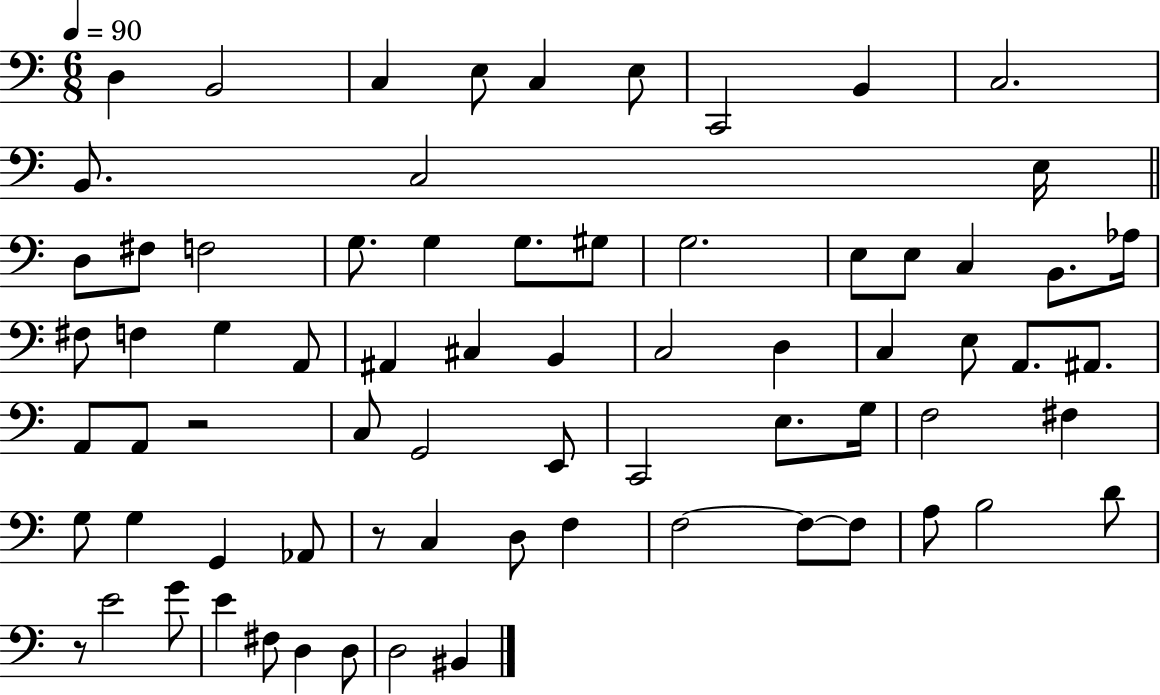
D3/q B2/h C3/q E3/e C3/q E3/e C2/h B2/q C3/h. B2/e. C3/h E3/s D3/e F#3/e F3/h G3/e. G3/q G3/e. G#3/e G3/h. E3/e E3/e C3/q B2/e. Ab3/s F#3/e F3/q G3/q A2/e A#2/q C#3/q B2/q C3/h D3/q C3/q E3/e A2/e. A#2/e. A2/e A2/e R/h C3/e G2/h E2/e C2/h E3/e. G3/s F3/h F#3/q G3/e G3/q G2/q Ab2/e R/e C3/q D3/e F3/q F3/h F3/e F3/e A3/e B3/h D4/e R/e E4/h G4/e E4/q F#3/e D3/q D3/e D3/h B#2/q